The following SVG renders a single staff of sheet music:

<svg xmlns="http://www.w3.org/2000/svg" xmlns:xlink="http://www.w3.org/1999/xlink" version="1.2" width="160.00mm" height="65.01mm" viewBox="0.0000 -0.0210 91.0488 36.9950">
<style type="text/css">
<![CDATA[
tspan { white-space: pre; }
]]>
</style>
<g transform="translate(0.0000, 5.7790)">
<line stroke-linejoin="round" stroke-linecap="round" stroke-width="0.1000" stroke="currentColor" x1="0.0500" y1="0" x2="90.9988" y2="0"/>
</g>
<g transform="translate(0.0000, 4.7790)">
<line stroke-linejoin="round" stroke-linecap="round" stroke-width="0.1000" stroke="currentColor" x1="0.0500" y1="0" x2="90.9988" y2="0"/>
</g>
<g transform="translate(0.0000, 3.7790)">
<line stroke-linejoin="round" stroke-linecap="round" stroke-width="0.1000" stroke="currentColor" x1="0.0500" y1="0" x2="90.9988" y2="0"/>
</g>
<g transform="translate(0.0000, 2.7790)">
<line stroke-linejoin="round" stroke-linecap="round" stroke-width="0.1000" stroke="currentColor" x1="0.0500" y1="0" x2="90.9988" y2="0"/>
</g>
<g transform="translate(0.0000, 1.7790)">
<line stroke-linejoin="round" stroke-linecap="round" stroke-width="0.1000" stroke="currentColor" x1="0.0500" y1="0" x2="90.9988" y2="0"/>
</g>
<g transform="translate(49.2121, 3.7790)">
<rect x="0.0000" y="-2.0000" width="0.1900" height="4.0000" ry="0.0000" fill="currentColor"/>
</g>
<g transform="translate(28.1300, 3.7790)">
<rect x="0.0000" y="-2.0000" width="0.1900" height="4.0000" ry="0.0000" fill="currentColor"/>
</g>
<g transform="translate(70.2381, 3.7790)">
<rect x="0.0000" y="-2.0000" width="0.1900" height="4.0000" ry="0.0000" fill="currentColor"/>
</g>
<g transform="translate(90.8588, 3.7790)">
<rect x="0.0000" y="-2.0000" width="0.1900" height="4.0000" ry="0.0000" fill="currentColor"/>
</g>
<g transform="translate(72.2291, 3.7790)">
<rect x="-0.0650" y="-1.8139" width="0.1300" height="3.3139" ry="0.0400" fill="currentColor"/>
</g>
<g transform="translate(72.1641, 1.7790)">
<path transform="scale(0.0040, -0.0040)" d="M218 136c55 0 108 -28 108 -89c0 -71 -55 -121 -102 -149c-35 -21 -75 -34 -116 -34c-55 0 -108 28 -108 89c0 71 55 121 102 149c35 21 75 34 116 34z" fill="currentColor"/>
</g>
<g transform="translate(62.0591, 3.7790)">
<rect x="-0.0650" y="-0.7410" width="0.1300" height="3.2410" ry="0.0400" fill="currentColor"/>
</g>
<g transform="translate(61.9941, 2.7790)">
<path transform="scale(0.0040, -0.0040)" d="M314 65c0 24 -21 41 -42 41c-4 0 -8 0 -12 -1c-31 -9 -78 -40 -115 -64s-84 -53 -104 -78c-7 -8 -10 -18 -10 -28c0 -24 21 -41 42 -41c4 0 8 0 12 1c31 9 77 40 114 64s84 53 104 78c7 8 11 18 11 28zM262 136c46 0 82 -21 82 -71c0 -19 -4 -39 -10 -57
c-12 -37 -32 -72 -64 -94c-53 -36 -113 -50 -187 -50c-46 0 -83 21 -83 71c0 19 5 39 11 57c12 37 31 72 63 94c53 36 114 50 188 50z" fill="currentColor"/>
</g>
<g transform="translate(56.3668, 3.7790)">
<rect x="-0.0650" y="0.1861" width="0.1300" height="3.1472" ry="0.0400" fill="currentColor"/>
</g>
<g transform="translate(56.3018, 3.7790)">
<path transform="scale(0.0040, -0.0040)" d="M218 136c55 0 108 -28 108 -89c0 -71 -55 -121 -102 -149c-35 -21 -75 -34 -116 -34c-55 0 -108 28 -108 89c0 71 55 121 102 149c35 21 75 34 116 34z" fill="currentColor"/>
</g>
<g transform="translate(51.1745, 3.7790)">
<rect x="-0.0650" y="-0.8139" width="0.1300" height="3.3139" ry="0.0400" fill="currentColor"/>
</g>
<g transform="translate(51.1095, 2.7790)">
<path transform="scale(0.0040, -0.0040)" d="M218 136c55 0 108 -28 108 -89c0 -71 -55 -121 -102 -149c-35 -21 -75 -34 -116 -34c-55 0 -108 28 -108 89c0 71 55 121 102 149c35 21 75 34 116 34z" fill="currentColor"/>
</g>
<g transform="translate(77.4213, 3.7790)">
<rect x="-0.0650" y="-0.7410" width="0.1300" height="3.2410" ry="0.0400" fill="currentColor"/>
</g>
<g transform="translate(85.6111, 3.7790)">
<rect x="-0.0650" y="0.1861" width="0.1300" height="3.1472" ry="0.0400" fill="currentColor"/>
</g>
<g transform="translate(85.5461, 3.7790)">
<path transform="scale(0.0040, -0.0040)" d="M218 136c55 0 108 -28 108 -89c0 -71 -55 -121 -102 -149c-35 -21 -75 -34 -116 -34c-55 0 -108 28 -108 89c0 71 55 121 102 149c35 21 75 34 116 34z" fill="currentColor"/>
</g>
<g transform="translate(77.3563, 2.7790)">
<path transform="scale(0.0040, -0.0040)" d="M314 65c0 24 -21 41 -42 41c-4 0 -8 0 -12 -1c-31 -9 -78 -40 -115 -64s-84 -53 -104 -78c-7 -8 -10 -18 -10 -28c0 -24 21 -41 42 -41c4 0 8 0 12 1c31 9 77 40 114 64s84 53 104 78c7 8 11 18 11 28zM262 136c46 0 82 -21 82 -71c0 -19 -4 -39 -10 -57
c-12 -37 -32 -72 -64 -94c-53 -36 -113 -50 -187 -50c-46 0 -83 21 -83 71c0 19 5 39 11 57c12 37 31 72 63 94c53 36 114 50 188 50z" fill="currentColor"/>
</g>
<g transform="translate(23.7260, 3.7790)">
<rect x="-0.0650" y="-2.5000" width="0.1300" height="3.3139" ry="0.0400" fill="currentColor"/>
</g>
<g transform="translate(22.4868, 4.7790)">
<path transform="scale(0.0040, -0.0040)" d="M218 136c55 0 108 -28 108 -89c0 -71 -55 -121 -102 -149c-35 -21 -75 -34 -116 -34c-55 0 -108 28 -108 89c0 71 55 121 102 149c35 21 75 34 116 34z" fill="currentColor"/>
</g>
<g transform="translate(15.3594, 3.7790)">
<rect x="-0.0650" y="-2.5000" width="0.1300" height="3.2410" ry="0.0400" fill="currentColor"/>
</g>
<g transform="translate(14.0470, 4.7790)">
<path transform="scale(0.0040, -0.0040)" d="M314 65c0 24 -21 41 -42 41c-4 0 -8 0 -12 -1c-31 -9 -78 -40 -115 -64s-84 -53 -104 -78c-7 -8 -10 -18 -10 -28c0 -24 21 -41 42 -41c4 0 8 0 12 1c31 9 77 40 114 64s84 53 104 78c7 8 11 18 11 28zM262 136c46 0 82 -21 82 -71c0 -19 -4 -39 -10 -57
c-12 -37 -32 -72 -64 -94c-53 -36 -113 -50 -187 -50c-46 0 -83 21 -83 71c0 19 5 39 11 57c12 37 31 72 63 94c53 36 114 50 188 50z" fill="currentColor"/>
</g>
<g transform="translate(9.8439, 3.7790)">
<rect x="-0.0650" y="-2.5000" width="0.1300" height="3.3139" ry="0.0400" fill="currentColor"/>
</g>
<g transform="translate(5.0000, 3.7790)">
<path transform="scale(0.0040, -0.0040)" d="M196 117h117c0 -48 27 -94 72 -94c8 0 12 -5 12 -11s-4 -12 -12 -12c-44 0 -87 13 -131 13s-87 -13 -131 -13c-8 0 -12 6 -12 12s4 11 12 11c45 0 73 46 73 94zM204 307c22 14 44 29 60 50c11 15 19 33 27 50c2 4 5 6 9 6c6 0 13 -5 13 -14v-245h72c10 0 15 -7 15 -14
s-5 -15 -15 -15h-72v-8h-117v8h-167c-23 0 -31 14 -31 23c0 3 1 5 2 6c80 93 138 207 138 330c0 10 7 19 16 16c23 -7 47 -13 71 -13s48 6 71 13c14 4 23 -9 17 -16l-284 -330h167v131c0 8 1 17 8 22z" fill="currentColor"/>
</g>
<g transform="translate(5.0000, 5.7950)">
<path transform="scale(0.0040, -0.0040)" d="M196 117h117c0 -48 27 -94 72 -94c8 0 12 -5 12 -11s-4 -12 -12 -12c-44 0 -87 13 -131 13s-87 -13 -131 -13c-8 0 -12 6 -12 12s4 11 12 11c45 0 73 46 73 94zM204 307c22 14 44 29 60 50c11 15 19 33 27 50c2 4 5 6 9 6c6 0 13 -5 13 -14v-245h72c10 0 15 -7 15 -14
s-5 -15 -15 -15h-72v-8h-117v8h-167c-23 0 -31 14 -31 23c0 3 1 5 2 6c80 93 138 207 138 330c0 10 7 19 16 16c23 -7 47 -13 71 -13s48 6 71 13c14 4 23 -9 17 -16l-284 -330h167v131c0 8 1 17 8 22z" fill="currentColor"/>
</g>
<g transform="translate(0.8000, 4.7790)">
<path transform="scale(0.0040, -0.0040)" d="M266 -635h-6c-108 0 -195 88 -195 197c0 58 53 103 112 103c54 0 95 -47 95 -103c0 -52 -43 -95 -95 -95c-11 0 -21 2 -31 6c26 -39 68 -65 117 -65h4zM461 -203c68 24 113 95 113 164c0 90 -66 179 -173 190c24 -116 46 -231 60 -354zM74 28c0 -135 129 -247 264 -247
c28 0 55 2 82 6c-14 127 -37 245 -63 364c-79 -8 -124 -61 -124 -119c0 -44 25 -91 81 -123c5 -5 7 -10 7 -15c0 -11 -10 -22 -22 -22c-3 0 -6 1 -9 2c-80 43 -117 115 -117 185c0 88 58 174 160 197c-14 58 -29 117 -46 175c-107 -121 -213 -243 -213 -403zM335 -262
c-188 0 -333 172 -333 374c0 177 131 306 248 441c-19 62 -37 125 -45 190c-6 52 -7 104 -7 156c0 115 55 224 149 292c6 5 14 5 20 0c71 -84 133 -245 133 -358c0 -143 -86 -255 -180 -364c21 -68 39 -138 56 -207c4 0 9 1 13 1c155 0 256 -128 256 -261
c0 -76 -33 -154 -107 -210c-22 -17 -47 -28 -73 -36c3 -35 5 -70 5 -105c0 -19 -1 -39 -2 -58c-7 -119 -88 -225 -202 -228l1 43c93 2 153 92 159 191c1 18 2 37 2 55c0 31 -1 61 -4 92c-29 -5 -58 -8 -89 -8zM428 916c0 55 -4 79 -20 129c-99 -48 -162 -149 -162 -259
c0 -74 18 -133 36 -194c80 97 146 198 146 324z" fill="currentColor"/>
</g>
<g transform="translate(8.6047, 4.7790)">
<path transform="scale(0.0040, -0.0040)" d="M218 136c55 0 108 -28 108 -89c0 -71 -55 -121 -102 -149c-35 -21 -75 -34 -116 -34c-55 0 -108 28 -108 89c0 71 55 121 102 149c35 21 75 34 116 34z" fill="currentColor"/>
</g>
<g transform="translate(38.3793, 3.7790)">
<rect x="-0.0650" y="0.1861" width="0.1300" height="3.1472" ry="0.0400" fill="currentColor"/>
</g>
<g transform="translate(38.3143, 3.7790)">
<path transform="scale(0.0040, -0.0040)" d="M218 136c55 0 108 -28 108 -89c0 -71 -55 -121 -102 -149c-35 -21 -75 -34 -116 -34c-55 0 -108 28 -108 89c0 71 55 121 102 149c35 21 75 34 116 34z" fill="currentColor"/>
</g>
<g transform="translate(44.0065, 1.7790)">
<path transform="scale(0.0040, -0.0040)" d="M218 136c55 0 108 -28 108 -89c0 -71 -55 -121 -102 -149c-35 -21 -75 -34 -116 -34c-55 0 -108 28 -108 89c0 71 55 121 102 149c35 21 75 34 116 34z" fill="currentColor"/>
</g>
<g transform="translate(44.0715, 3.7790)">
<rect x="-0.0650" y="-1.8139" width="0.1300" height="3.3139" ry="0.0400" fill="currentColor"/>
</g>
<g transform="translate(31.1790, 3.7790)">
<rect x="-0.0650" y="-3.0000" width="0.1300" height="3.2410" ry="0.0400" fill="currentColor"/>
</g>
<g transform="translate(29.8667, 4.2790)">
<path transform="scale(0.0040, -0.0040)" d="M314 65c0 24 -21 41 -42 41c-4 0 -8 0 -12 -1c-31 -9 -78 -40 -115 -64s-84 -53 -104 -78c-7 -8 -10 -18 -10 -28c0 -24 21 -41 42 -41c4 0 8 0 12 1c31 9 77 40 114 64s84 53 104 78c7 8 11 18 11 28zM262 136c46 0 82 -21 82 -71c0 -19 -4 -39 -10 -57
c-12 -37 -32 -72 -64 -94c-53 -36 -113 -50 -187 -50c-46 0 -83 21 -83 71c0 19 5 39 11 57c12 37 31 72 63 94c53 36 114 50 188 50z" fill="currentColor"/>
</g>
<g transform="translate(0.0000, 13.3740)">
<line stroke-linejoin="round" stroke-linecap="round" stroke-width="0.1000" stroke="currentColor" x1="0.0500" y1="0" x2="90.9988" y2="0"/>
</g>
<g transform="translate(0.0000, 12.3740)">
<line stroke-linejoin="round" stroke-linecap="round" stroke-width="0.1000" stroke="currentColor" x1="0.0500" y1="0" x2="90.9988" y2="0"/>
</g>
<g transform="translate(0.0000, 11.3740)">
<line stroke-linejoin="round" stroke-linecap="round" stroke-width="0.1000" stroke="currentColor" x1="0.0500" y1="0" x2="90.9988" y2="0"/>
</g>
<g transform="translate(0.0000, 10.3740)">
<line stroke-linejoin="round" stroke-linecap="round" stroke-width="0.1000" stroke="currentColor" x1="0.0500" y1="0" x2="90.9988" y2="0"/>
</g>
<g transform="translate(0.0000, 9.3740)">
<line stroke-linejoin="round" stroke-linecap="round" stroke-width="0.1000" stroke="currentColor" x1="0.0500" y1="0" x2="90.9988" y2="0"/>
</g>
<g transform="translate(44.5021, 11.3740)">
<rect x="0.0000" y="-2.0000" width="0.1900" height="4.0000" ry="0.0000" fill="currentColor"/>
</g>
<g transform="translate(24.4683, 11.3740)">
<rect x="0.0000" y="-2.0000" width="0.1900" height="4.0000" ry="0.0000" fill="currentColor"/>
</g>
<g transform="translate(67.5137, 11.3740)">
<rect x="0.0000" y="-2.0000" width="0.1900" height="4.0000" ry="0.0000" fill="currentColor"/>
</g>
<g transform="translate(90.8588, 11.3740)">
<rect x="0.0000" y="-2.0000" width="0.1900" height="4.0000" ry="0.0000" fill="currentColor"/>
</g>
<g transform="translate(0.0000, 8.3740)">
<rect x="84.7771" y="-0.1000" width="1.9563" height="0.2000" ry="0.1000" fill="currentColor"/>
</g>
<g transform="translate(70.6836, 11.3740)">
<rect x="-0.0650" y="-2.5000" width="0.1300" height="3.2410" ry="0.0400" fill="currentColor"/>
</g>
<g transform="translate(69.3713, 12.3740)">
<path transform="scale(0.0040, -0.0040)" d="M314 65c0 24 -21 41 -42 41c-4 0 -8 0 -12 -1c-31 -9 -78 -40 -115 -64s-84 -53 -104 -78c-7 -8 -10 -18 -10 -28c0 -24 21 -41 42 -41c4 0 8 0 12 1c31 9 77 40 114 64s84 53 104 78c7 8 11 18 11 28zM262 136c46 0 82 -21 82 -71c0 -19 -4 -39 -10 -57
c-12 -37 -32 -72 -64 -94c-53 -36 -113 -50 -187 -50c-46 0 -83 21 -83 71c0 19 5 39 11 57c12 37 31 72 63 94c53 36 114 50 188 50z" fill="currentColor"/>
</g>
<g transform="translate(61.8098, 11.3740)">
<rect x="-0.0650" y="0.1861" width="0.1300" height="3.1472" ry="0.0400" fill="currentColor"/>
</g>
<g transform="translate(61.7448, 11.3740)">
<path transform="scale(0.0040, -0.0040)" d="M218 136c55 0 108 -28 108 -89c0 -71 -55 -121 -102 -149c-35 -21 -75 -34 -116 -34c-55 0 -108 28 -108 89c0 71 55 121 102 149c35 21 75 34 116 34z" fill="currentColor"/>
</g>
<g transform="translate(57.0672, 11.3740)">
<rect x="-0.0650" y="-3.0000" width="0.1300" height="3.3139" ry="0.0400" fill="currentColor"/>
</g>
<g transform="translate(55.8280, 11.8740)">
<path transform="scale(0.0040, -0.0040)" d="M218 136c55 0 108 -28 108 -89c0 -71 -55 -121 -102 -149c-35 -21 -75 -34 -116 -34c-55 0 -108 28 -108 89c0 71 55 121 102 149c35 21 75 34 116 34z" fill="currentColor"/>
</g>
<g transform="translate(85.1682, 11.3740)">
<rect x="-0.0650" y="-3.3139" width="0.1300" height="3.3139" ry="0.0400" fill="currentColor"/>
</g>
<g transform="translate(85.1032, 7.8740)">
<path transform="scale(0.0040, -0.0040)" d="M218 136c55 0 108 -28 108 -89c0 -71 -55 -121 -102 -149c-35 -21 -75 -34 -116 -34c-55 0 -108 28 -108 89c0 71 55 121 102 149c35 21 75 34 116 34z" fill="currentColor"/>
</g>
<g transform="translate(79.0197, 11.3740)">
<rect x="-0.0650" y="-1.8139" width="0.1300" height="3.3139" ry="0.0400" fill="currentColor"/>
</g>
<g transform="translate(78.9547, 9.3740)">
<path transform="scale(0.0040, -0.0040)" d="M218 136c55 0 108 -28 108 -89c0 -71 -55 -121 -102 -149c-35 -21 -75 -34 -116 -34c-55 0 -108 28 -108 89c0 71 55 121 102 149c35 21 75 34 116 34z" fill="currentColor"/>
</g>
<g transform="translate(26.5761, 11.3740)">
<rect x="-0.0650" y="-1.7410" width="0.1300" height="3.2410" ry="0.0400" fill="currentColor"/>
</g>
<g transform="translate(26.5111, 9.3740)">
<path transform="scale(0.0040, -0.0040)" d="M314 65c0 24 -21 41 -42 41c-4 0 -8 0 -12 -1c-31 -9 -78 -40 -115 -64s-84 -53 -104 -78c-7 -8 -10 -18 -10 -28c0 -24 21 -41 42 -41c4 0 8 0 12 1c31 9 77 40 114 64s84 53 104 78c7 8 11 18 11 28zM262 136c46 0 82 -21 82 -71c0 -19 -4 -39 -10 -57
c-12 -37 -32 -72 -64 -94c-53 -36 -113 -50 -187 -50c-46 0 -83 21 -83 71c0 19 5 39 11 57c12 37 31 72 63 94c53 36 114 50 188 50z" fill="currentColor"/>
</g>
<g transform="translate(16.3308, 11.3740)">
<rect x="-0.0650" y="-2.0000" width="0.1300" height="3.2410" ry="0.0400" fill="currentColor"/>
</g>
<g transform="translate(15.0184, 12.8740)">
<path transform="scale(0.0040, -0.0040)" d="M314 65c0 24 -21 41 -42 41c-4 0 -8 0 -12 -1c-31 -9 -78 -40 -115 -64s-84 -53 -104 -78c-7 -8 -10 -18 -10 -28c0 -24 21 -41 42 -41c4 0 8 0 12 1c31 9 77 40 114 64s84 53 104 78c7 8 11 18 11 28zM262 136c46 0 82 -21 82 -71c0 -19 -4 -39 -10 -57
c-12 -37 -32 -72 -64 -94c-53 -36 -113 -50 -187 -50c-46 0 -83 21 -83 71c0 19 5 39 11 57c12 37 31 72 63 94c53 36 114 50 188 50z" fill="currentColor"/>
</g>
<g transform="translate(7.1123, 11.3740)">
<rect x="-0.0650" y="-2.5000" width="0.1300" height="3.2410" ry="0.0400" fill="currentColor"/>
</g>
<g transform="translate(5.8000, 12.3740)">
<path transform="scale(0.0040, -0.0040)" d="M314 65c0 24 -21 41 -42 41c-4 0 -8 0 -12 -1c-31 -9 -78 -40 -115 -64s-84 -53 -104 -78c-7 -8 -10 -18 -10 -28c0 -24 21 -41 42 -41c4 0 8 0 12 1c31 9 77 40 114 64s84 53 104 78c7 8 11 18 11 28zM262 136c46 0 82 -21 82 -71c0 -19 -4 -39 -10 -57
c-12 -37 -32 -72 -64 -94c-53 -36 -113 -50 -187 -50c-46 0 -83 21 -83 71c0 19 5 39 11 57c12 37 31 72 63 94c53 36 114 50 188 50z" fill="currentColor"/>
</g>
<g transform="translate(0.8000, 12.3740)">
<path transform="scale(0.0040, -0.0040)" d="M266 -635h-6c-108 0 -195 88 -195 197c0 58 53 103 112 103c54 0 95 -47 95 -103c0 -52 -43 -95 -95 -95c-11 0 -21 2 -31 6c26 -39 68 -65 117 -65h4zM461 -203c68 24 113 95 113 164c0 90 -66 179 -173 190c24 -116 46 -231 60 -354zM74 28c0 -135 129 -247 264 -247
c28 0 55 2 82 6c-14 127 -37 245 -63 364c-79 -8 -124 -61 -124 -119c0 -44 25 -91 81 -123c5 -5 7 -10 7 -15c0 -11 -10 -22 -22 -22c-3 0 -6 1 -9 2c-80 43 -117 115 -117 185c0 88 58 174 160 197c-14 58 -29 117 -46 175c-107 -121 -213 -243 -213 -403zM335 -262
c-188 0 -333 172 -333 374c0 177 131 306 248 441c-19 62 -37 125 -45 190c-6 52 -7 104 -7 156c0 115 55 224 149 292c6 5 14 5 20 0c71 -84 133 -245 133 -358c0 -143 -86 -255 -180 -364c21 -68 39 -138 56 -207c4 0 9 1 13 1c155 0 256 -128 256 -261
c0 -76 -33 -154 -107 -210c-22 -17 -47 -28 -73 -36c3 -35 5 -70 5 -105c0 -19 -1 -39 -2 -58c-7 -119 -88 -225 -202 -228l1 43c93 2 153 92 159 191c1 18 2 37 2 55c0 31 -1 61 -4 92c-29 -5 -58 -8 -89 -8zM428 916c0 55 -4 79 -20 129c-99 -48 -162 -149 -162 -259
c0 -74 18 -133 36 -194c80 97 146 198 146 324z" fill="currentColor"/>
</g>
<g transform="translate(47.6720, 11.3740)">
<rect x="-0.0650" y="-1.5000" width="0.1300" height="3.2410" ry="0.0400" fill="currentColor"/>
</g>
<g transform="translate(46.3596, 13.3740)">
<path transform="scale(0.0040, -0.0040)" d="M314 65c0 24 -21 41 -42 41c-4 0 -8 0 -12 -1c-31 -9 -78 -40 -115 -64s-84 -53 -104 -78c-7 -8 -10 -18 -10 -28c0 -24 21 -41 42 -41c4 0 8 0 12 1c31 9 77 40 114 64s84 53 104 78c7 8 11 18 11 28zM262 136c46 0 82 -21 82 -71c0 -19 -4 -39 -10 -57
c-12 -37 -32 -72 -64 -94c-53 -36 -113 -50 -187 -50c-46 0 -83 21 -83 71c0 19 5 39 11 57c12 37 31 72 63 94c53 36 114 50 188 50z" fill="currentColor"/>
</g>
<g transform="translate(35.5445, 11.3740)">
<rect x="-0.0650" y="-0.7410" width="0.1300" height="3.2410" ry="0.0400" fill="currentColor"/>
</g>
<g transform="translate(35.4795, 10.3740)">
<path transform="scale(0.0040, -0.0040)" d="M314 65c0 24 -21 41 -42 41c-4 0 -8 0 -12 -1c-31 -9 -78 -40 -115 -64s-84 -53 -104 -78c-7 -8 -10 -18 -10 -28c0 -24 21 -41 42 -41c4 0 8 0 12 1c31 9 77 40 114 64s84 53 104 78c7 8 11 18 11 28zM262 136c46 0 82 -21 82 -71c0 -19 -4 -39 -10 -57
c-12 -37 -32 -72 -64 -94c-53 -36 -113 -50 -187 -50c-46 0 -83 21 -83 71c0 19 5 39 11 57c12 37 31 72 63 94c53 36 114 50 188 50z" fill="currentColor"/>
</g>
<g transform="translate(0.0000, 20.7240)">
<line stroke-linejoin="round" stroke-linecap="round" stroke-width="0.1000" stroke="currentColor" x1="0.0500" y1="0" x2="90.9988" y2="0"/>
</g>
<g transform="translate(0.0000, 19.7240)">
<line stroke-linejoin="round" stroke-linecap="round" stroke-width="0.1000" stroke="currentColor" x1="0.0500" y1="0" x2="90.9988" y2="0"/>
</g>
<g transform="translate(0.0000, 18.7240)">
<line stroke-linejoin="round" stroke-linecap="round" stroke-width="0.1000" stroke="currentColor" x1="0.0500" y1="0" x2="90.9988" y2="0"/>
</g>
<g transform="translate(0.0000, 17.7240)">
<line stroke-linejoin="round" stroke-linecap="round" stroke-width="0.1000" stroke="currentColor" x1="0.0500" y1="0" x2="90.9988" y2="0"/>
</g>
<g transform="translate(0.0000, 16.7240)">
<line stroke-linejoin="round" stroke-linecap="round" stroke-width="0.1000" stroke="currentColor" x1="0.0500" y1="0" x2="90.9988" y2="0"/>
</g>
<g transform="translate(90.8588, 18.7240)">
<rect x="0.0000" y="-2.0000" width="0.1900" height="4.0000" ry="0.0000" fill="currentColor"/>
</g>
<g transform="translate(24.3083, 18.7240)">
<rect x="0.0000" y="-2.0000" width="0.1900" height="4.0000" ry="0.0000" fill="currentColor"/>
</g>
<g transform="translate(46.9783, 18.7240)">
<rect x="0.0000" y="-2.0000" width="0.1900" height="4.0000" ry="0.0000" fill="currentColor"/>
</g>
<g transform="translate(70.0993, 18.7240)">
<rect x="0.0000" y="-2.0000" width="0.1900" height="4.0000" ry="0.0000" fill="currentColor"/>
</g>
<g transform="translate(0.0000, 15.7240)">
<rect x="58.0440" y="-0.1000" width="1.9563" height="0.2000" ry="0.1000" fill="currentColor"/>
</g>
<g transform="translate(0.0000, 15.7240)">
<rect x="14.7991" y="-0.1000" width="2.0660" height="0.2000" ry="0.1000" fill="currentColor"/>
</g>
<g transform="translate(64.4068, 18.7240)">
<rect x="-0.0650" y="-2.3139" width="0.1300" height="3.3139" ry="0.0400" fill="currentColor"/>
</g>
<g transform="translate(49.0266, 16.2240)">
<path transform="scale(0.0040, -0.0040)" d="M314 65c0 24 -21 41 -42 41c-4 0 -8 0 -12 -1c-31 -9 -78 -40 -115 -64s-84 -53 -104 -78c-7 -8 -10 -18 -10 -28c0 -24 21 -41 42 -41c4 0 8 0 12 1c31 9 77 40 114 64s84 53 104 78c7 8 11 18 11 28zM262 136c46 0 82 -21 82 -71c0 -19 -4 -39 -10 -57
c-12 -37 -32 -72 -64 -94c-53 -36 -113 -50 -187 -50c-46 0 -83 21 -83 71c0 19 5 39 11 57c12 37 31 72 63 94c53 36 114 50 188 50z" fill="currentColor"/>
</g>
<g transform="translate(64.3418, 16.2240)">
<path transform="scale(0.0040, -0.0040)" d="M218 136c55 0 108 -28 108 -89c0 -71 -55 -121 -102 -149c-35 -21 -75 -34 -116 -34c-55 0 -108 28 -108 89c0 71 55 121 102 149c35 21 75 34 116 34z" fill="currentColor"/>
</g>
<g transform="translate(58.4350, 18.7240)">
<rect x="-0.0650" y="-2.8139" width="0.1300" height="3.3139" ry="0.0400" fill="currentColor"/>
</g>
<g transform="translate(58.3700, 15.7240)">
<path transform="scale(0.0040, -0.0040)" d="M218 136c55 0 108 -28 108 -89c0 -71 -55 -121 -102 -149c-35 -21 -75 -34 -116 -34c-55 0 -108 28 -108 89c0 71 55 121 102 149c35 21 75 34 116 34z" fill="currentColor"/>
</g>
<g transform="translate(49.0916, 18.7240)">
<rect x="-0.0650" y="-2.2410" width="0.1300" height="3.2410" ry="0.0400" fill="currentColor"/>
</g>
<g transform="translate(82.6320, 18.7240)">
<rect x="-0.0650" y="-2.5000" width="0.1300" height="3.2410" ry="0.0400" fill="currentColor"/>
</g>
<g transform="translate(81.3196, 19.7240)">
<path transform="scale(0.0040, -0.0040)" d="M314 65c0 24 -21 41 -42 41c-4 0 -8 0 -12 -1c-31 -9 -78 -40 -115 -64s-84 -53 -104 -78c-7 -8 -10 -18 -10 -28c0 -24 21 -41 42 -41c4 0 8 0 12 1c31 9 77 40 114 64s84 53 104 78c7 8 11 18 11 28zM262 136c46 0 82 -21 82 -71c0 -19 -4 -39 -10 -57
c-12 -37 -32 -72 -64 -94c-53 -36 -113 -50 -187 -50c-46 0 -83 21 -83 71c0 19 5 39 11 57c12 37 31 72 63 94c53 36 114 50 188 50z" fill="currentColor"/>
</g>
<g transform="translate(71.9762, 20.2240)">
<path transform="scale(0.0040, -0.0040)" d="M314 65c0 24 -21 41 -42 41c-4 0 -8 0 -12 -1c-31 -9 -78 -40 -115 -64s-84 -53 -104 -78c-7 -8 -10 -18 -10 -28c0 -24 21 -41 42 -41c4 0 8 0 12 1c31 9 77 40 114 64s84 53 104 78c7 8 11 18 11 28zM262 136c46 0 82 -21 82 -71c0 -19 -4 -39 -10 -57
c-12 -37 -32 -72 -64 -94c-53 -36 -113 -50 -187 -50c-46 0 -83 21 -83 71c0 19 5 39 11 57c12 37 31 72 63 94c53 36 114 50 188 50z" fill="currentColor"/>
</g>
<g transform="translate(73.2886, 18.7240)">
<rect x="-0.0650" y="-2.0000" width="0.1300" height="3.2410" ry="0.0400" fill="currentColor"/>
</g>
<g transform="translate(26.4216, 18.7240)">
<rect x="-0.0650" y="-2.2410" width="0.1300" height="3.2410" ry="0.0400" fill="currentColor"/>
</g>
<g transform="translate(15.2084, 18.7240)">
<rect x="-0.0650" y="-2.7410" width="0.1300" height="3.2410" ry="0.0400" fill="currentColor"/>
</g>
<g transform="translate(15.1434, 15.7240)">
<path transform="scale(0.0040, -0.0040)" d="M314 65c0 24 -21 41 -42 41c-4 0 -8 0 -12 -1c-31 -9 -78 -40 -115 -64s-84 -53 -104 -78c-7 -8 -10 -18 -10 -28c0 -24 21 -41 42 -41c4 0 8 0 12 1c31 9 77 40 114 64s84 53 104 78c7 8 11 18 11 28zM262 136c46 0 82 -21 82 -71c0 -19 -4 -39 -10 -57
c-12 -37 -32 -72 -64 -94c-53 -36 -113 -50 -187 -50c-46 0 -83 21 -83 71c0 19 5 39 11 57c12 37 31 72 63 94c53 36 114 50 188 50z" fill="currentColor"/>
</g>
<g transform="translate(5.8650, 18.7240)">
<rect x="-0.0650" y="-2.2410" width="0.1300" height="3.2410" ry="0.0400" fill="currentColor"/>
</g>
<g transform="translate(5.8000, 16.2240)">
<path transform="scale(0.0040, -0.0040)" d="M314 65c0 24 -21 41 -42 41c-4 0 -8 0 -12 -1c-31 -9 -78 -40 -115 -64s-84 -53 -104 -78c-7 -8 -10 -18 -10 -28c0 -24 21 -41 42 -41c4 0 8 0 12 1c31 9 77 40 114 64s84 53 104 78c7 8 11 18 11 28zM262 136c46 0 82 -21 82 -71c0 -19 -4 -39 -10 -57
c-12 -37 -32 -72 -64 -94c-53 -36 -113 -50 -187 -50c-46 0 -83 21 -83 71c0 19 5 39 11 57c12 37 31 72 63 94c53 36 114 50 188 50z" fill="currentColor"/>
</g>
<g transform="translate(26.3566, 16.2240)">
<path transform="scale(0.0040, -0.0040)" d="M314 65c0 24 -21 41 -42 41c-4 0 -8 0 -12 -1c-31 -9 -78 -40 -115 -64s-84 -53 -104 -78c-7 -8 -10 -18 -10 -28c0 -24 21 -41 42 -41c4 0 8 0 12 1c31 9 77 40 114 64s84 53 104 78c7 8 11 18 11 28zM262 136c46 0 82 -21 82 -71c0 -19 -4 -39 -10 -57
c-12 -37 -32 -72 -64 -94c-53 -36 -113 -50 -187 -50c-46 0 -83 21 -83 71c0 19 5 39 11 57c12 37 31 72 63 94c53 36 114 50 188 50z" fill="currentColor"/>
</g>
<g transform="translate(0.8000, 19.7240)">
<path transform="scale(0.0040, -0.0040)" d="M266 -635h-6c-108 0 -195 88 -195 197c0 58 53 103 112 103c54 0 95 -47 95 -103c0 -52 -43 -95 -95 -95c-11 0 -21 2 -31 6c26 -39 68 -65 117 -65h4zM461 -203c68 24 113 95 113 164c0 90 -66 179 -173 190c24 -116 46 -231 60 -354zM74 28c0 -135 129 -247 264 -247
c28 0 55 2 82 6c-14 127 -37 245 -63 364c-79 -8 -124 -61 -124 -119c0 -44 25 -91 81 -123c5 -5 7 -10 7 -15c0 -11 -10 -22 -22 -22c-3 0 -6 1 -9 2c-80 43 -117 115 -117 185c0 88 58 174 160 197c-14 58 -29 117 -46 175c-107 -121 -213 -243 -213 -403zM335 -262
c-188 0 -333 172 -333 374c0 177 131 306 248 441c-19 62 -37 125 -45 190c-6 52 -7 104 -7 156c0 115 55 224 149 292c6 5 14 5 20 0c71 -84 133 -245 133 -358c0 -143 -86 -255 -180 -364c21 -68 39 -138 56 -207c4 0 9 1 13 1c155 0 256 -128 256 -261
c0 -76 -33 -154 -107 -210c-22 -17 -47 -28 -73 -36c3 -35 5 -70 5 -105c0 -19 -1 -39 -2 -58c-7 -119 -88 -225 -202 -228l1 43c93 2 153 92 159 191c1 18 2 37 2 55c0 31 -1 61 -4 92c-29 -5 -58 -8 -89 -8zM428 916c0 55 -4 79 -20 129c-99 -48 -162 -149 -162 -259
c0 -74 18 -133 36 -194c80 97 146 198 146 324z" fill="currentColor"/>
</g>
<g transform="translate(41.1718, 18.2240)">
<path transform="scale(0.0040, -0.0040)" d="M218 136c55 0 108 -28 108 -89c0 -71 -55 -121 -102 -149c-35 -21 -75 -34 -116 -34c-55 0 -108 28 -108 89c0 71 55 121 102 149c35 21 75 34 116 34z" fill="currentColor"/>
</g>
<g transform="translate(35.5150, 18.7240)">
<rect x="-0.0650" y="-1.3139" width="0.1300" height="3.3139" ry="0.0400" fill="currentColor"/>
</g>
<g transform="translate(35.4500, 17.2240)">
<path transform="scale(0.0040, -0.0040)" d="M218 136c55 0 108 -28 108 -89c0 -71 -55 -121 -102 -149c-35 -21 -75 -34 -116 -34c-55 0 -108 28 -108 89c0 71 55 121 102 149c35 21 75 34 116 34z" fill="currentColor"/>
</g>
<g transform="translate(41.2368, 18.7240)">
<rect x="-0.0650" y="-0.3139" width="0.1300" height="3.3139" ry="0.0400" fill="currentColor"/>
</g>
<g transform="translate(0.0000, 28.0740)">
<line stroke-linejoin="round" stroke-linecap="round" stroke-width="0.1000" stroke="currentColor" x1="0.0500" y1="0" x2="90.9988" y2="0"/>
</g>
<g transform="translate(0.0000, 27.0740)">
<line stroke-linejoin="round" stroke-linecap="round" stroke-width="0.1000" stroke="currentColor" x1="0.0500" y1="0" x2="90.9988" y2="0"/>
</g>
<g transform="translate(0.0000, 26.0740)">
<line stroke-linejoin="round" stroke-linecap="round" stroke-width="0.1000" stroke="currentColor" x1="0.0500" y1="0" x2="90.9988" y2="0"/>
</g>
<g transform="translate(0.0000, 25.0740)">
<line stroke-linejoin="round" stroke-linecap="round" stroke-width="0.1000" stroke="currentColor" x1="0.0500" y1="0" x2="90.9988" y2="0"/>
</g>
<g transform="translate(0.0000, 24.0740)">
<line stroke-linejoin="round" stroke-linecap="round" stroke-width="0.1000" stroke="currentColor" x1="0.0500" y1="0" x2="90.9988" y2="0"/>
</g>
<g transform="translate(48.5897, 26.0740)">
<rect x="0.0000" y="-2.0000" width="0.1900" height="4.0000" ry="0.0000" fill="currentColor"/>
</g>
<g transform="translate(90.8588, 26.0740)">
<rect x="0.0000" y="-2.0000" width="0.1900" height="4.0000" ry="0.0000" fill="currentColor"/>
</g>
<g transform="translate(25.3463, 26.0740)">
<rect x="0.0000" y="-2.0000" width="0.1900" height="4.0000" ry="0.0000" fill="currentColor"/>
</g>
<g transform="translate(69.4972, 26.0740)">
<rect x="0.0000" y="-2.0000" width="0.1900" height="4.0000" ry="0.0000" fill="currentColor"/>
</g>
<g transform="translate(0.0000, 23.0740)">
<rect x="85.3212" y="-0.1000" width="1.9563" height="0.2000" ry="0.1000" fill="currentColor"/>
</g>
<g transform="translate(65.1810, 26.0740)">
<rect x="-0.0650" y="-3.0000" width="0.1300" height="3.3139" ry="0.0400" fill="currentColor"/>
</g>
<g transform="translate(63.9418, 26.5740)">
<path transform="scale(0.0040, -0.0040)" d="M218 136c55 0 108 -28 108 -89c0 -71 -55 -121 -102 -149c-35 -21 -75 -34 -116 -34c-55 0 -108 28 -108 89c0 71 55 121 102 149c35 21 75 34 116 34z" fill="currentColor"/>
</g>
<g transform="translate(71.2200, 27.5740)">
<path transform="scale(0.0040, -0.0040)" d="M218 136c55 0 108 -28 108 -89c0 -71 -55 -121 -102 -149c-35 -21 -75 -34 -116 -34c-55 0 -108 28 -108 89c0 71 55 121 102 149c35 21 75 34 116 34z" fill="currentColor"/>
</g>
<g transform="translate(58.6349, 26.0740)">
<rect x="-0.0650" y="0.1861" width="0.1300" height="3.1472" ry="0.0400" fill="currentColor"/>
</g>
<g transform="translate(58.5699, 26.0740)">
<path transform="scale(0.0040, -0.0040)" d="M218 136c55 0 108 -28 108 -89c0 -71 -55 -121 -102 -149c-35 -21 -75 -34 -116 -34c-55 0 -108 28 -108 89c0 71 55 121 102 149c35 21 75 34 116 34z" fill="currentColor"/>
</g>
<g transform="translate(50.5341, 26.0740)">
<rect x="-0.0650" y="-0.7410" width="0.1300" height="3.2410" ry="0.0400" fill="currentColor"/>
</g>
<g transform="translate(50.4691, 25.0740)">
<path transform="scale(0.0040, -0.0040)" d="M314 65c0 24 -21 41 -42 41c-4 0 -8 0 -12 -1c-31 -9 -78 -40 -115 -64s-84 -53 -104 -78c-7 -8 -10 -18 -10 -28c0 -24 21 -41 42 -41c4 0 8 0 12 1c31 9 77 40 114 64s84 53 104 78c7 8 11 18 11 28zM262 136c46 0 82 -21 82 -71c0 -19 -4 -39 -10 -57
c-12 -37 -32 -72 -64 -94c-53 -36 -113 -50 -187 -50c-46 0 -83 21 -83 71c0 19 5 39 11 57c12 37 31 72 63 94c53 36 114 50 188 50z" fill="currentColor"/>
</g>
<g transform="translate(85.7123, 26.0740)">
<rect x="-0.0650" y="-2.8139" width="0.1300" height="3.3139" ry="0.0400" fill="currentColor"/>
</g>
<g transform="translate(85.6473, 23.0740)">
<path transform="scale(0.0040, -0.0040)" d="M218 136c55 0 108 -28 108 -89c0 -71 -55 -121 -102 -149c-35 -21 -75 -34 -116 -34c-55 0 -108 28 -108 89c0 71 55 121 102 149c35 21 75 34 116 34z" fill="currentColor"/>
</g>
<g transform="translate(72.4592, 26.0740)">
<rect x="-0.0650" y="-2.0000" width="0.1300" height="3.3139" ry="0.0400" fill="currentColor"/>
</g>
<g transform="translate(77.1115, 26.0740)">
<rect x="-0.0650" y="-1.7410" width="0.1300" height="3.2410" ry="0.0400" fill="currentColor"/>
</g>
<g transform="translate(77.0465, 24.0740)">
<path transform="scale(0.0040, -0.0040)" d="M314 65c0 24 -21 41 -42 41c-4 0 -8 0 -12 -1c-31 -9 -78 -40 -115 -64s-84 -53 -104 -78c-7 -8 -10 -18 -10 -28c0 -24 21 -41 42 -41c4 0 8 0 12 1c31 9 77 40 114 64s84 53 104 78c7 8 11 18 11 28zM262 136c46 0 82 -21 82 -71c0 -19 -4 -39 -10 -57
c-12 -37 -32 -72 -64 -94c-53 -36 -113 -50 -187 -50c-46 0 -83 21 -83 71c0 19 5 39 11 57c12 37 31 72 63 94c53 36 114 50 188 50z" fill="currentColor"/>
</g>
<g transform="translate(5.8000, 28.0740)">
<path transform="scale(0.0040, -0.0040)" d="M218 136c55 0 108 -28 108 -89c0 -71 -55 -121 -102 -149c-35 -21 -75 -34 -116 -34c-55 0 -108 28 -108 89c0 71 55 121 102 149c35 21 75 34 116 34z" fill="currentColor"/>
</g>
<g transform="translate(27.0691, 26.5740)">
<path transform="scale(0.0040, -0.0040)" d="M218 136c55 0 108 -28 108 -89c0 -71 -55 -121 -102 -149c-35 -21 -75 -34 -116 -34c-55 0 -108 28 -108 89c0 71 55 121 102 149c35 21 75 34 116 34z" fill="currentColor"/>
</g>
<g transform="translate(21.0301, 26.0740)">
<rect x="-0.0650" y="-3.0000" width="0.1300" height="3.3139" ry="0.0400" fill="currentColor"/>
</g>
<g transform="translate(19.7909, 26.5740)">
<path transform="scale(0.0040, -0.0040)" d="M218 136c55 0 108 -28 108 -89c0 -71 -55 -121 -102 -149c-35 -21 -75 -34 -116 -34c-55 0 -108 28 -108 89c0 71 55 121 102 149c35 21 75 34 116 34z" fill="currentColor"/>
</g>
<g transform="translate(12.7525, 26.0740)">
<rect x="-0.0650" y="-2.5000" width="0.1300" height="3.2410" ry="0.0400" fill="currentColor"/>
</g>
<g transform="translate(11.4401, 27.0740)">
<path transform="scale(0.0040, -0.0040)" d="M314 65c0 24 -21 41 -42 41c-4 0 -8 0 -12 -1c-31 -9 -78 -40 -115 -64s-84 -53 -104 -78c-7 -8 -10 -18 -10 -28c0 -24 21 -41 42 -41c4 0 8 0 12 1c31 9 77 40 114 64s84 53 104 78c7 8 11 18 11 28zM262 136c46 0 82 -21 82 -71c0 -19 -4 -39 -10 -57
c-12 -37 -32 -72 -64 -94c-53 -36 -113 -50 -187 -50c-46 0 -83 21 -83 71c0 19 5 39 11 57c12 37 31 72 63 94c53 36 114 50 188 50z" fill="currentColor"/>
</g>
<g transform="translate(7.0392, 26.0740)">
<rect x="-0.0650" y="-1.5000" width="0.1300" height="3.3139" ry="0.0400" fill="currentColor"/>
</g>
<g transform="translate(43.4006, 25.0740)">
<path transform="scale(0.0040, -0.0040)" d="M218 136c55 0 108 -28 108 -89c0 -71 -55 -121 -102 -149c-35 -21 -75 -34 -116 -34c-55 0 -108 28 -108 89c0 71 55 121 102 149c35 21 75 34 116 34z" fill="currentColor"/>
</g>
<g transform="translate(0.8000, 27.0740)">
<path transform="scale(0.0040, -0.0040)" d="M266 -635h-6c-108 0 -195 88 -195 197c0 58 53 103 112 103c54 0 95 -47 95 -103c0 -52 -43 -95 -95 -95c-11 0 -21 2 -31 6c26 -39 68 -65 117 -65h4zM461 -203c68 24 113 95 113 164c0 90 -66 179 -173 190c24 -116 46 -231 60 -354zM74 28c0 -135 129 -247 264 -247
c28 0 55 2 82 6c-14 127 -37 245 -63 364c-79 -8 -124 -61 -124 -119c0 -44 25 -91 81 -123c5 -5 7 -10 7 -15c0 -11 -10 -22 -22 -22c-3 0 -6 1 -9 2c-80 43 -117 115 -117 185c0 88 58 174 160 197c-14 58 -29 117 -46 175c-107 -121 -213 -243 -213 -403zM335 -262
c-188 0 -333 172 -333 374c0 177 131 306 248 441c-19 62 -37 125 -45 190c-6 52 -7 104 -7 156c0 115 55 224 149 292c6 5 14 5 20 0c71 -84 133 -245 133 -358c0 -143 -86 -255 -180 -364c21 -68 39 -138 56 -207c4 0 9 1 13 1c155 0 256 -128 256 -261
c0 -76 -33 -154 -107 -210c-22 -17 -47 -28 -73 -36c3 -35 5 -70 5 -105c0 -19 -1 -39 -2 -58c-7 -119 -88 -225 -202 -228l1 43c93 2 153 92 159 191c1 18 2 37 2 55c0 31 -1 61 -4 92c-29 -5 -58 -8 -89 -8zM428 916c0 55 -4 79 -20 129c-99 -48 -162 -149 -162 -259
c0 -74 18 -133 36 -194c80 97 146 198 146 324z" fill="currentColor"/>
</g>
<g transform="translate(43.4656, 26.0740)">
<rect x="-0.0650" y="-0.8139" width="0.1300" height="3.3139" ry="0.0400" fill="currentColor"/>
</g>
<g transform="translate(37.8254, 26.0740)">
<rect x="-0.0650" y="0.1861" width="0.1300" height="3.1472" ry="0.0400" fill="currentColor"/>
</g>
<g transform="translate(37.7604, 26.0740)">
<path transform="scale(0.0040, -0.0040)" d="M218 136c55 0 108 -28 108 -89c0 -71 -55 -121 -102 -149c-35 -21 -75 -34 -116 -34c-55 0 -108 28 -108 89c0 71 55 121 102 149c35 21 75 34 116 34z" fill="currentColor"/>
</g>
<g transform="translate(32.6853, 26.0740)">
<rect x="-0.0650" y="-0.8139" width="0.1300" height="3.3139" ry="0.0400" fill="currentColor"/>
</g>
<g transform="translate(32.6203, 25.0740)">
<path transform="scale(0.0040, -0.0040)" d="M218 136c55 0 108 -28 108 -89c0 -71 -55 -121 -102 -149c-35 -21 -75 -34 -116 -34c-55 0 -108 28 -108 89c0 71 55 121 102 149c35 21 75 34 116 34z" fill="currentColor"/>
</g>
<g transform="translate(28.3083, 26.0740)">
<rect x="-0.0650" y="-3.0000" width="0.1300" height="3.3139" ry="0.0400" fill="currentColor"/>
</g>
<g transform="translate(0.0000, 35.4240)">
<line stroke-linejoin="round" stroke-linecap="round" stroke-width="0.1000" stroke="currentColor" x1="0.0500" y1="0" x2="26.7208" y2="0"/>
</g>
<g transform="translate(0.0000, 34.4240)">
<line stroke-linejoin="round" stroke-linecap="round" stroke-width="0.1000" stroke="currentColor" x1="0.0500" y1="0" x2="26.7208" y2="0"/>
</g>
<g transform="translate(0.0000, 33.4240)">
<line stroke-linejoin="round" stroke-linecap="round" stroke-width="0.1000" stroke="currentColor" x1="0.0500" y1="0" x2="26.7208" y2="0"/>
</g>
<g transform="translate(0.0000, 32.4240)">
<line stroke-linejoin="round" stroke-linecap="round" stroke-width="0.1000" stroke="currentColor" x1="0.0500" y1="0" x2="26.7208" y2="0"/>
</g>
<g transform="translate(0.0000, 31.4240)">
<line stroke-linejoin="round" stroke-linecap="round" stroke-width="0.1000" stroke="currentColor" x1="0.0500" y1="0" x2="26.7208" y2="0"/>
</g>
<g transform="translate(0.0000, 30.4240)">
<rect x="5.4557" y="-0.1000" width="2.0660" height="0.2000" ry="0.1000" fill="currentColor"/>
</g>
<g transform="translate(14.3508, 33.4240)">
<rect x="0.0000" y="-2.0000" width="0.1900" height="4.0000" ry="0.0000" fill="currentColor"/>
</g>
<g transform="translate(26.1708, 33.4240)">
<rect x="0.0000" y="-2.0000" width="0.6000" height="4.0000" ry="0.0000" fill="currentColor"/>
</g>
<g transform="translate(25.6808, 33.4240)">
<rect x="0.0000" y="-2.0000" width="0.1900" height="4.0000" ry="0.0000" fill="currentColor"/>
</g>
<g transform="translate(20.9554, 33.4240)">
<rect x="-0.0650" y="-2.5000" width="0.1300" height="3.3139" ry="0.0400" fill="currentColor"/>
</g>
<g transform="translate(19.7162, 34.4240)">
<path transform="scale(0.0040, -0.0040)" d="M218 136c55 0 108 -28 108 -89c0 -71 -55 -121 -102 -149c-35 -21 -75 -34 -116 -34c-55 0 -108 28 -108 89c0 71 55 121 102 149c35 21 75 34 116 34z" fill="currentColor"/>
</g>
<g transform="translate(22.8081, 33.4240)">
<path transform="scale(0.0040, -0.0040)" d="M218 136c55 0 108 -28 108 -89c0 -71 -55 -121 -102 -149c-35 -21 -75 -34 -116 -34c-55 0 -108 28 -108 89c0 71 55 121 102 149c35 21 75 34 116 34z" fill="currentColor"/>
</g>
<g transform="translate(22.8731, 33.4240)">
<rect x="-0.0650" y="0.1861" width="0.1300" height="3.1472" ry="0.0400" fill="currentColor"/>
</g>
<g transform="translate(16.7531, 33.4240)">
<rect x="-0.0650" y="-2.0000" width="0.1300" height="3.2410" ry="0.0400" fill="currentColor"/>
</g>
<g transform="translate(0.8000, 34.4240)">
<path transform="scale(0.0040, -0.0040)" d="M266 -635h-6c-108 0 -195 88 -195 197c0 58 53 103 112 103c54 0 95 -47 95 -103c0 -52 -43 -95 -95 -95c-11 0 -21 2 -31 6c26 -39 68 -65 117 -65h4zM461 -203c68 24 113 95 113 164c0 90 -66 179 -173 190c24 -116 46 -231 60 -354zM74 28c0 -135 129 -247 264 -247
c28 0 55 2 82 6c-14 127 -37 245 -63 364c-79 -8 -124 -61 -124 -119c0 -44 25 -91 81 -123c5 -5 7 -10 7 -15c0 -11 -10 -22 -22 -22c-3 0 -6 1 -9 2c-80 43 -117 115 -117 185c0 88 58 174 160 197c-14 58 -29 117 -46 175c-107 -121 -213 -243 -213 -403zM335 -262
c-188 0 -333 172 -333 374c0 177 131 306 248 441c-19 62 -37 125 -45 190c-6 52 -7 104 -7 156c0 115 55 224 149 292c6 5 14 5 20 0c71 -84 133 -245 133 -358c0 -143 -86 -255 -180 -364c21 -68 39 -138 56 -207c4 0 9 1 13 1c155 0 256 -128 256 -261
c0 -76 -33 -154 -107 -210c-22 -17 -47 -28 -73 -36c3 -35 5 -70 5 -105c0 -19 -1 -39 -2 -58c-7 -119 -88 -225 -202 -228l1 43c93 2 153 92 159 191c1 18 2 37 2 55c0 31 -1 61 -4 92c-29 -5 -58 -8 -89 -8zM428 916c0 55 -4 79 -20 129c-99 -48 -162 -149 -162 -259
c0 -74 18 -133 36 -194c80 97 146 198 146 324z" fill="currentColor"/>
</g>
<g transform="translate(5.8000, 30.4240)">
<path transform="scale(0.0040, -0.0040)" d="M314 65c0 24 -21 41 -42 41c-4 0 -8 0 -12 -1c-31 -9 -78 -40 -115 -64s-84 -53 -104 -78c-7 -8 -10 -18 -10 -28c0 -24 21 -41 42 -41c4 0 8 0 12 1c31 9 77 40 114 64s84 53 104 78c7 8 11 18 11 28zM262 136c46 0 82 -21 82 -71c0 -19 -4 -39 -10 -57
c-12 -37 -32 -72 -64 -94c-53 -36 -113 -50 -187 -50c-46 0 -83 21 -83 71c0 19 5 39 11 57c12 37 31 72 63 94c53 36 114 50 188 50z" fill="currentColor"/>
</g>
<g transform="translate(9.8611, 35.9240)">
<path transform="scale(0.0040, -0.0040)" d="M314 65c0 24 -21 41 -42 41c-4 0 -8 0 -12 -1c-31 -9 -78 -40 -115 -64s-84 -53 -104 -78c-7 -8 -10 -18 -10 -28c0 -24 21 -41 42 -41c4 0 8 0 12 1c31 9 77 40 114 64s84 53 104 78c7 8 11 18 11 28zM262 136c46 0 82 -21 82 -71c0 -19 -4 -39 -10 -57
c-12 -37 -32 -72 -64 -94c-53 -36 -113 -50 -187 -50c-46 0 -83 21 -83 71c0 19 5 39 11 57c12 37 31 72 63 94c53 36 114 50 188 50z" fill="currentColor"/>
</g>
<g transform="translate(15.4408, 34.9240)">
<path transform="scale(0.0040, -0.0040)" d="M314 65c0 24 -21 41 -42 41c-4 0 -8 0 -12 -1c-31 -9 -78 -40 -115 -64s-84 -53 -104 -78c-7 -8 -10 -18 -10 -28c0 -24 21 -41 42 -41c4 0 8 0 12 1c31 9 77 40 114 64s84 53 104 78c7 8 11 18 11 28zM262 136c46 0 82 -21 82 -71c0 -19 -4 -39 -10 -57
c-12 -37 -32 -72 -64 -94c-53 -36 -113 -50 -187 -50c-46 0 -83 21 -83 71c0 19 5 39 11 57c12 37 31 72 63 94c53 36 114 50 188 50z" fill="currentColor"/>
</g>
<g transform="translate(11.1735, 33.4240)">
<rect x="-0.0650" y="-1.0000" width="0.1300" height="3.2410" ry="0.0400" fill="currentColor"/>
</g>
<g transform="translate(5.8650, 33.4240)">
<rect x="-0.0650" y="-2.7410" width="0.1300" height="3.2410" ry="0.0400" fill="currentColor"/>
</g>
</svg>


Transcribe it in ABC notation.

X:1
T:
M:4/4
L:1/8
K:C
G2 G4 G2 | A4 B2 f2 | d2 B2 d4 | f2 d4 B2 |
G4 F4 | f4 d4 | E4 A2 B2 | G4 f2 b2 |
g4 a4 | g4 e2 c2 | g4 a2 g2 | F4 G4 |
E2 G4 A2 | A2 d2 B2 d2 | d4 B2 A2 | F2 f4 a2 |
a4 D4 | F4 G2 B2 |]